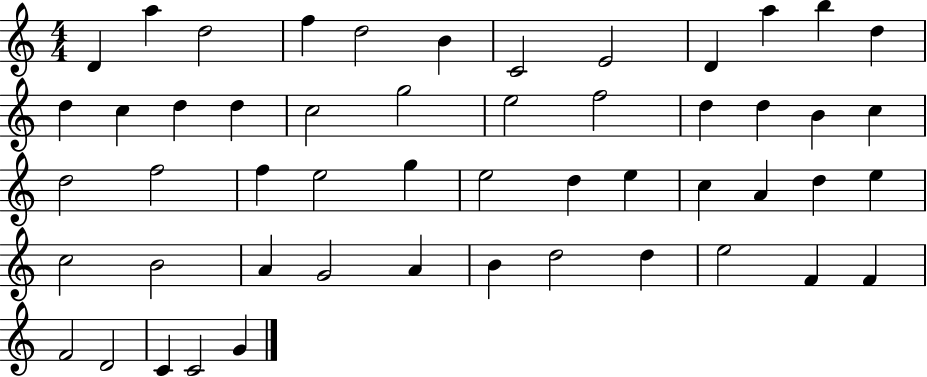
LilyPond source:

{
  \clef treble
  \numericTimeSignature
  \time 4/4
  \key c \major
  d'4 a''4 d''2 | f''4 d''2 b'4 | c'2 e'2 | d'4 a''4 b''4 d''4 | \break d''4 c''4 d''4 d''4 | c''2 g''2 | e''2 f''2 | d''4 d''4 b'4 c''4 | \break d''2 f''2 | f''4 e''2 g''4 | e''2 d''4 e''4 | c''4 a'4 d''4 e''4 | \break c''2 b'2 | a'4 g'2 a'4 | b'4 d''2 d''4 | e''2 f'4 f'4 | \break f'2 d'2 | c'4 c'2 g'4 | \bar "|."
}